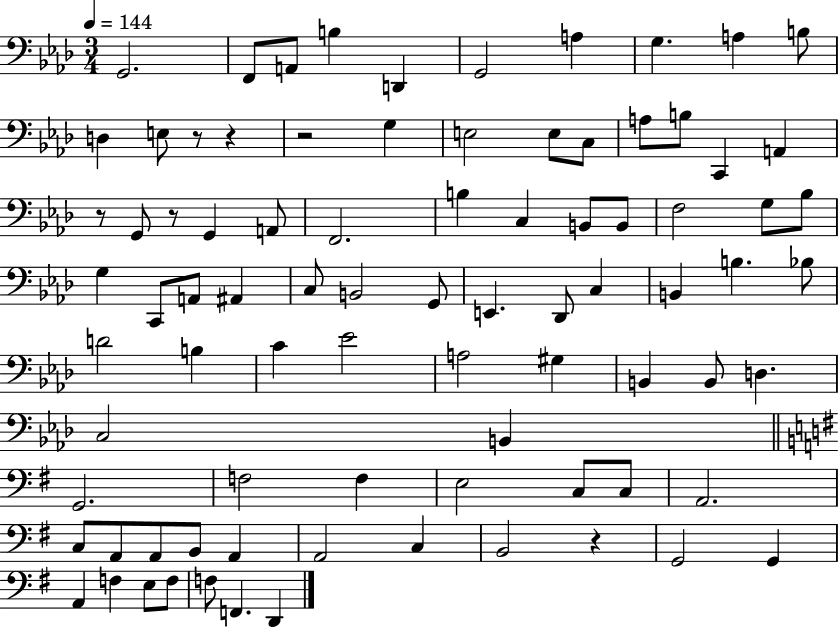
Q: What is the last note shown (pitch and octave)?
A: D2